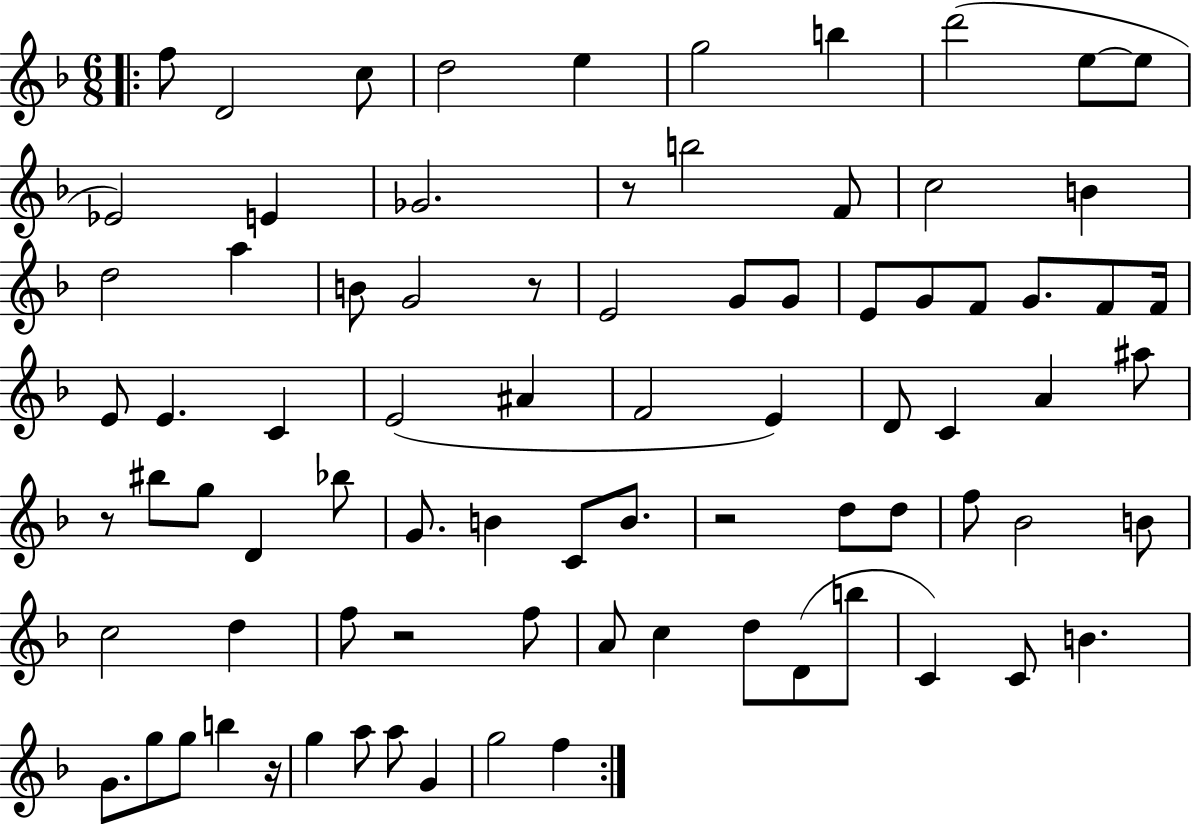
{
  \clef treble
  \numericTimeSignature
  \time 6/8
  \key f \major
  \repeat volta 2 { \bar ".|:" f''8 d'2 c''8 | d''2 e''4 | g''2 b''4 | d'''2( e''8~ e''8 | \break ees'2) e'4 | ges'2. | r8 b''2 f'8 | c''2 b'4 | \break d''2 a''4 | b'8 g'2 r8 | e'2 g'8 g'8 | e'8 g'8 f'8 g'8. f'8 f'16 | \break e'8 e'4. c'4 | e'2( ais'4 | f'2 e'4) | d'8 c'4 a'4 ais''8 | \break r8 bis''8 g''8 d'4 bes''8 | g'8. b'4 c'8 b'8. | r2 d''8 d''8 | f''8 bes'2 b'8 | \break c''2 d''4 | f''8 r2 f''8 | a'8 c''4 d''8 d'8( b''8 | c'4) c'8 b'4. | \break g'8. g''8 g''8 b''4 r16 | g''4 a''8 a''8 g'4 | g''2 f''4 | }
}